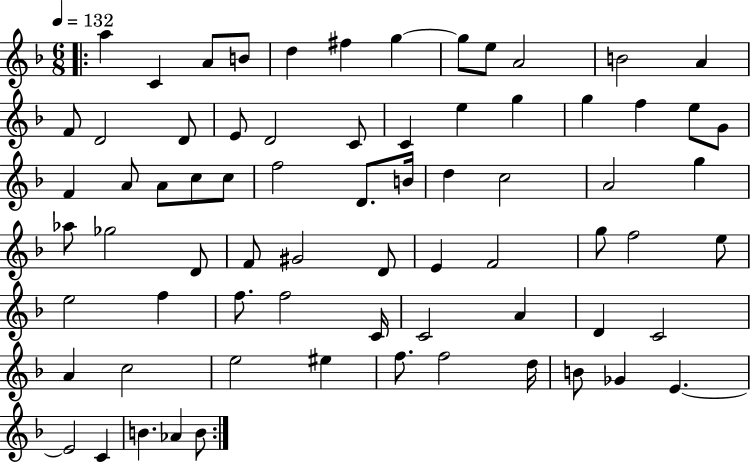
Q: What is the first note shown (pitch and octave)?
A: A5